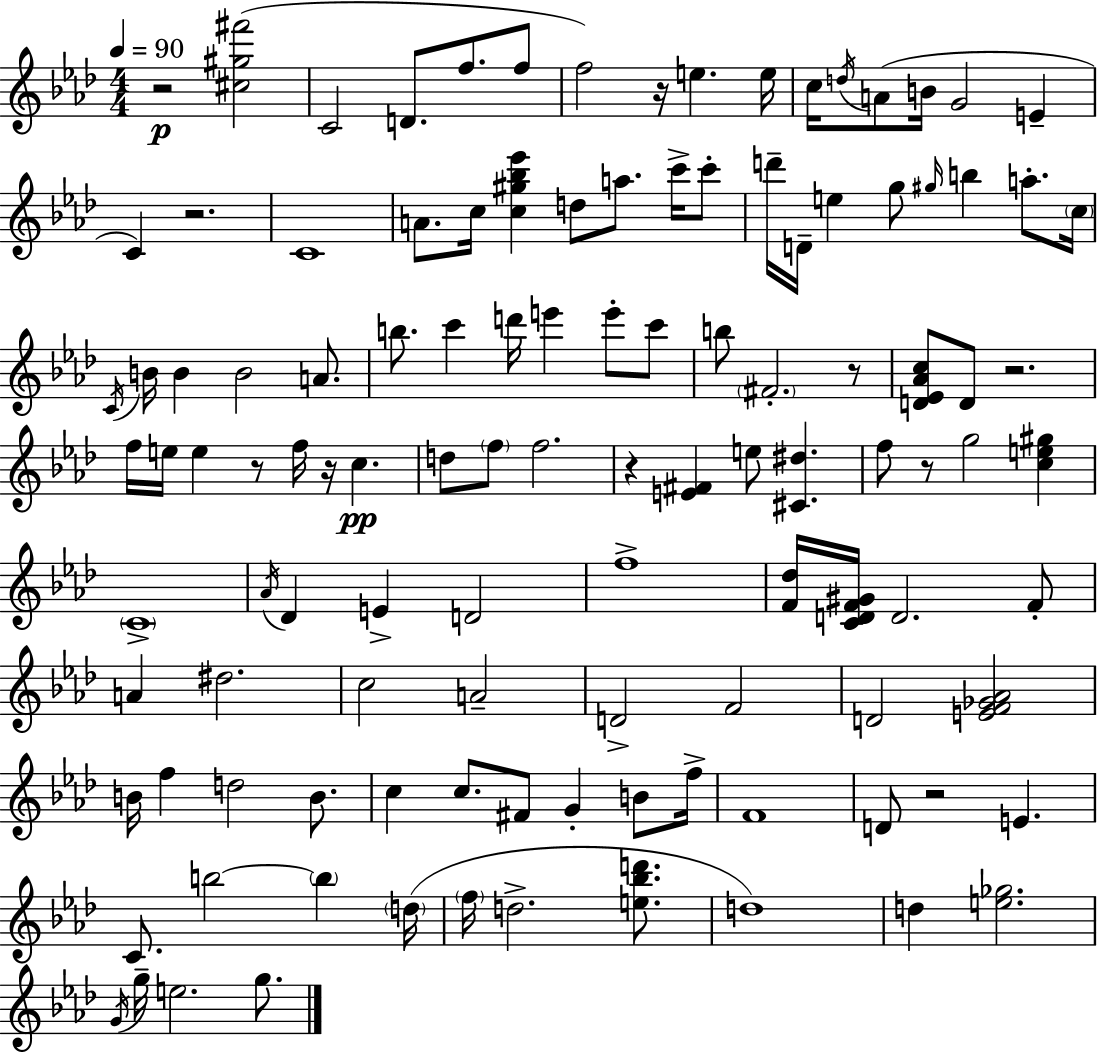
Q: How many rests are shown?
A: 10